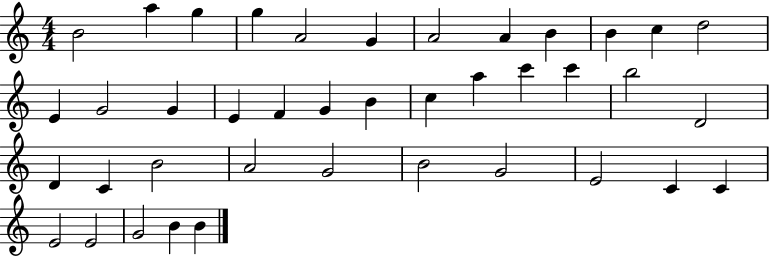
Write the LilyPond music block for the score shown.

{
  \clef treble
  \numericTimeSignature
  \time 4/4
  \key c \major
  b'2 a''4 g''4 | g''4 a'2 g'4 | a'2 a'4 b'4 | b'4 c''4 d''2 | \break e'4 g'2 g'4 | e'4 f'4 g'4 b'4 | c''4 a''4 c'''4 c'''4 | b''2 d'2 | \break d'4 c'4 b'2 | a'2 g'2 | b'2 g'2 | e'2 c'4 c'4 | \break e'2 e'2 | g'2 b'4 b'4 | \bar "|."
}